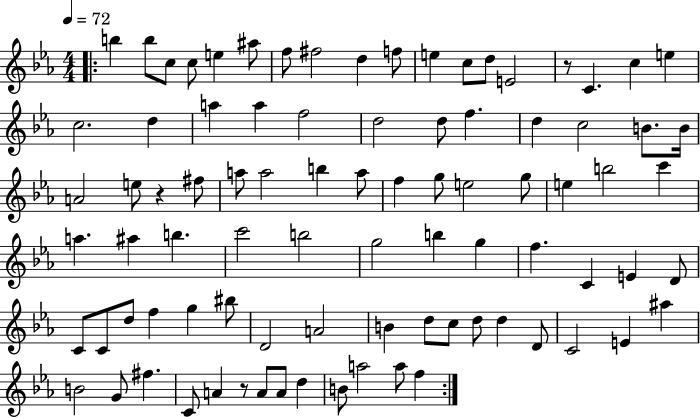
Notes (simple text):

B5/q B5/e C5/e C5/e E5/q A#5/e F5/e F#5/h D5/q F5/e E5/q C5/e D5/e E4/h R/e C4/q. C5/q E5/q C5/h. D5/q A5/q A5/q F5/h D5/h D5/e F5/q. D5/q C5/h B4/e. B4/s A4/h E5/e R/q F#5/e A5/e A5/h B5/q A5/e F5/q G5/e E5/h G5/e E5/q B5/h C6/q A5/q. A#5/q B5/q. C6/h B5/h G5/h B5/q G5/q F5/q. C4/q E4/q D4/e C4/e C4/e D5/e F5/q G5/q B#5/e D4/h A4/h B4/q D5/e C5/e D5/e D5/q D4/e C4/h E4/q A#5/q B4/h G4/e F#5/q. C4/e A4/q R/e A4/e A4/e D5/q B4/e A5/h A5/e F5/q